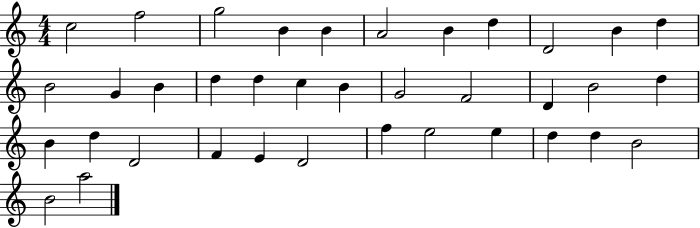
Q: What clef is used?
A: treble